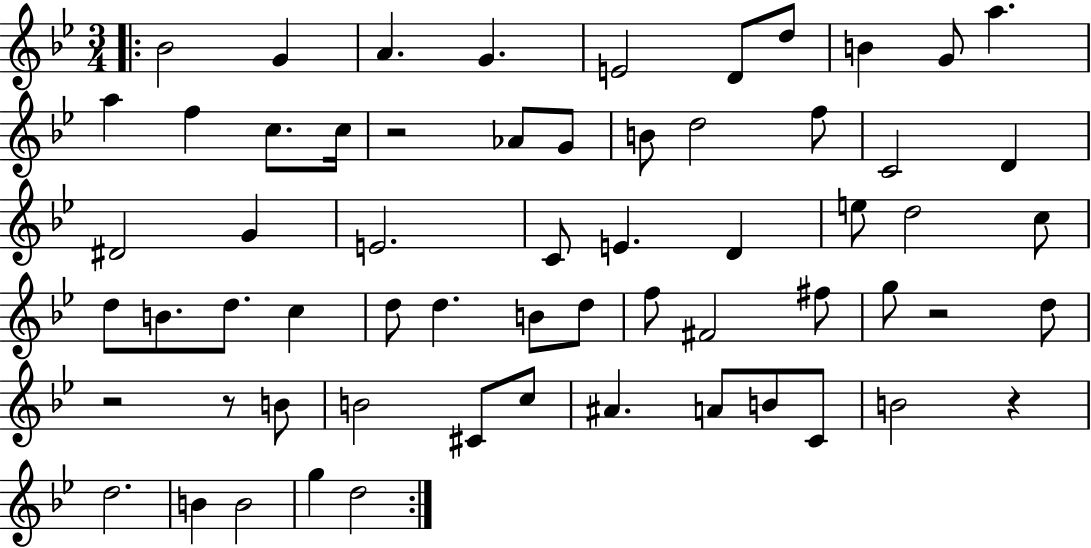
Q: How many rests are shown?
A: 5